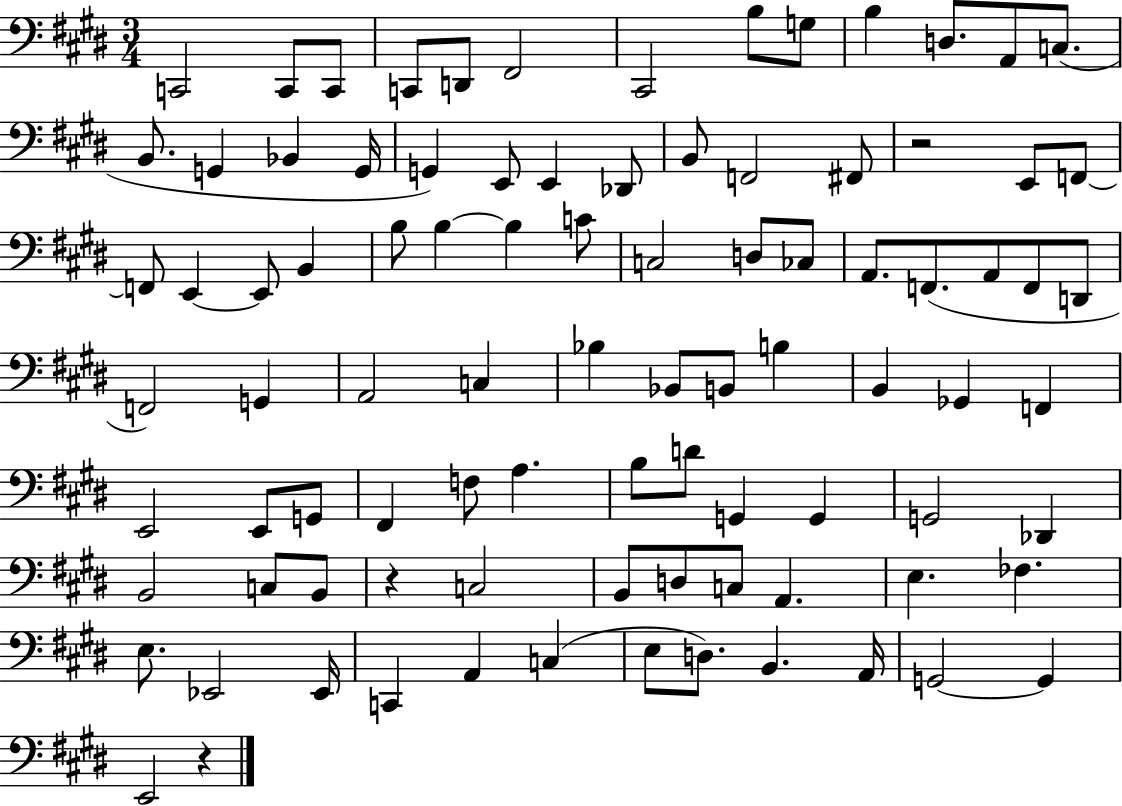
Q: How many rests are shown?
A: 3